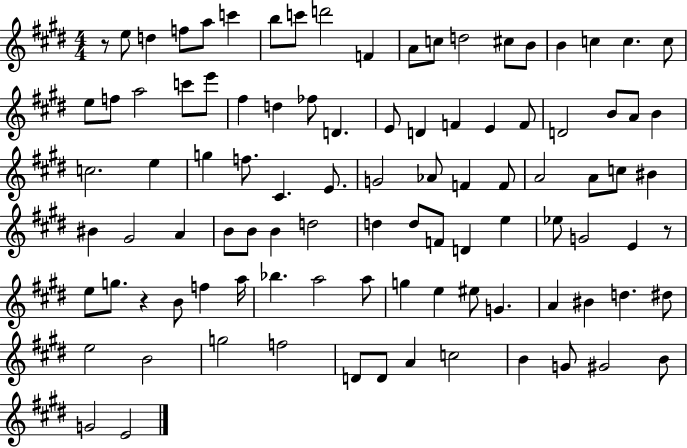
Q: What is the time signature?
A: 4/4